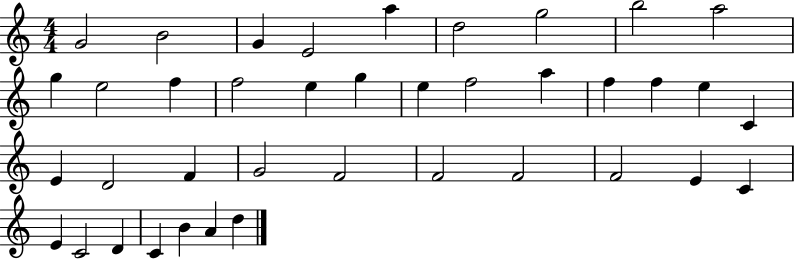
{
  \clef treble
  \numericTimeSignature
  \time 4/4
  \key c \major
  g'2 b'2 | g'4 e'2 a''4 | d''2 g''2 | b''2 a''2 | \break g''4 e''2 f''4 | f''2 e''4 g''4 | e''4 f''2 a''4 | f''4 f''4 e''4 c'4 | \break e'4 d'2 f'4 | g'2 f'2 | f'2 f'2 | f'2 e'4 c'4 | \break e'4 c'2 d'4 | c'4 b'4 a'4 d''4 | \bar "|."
}